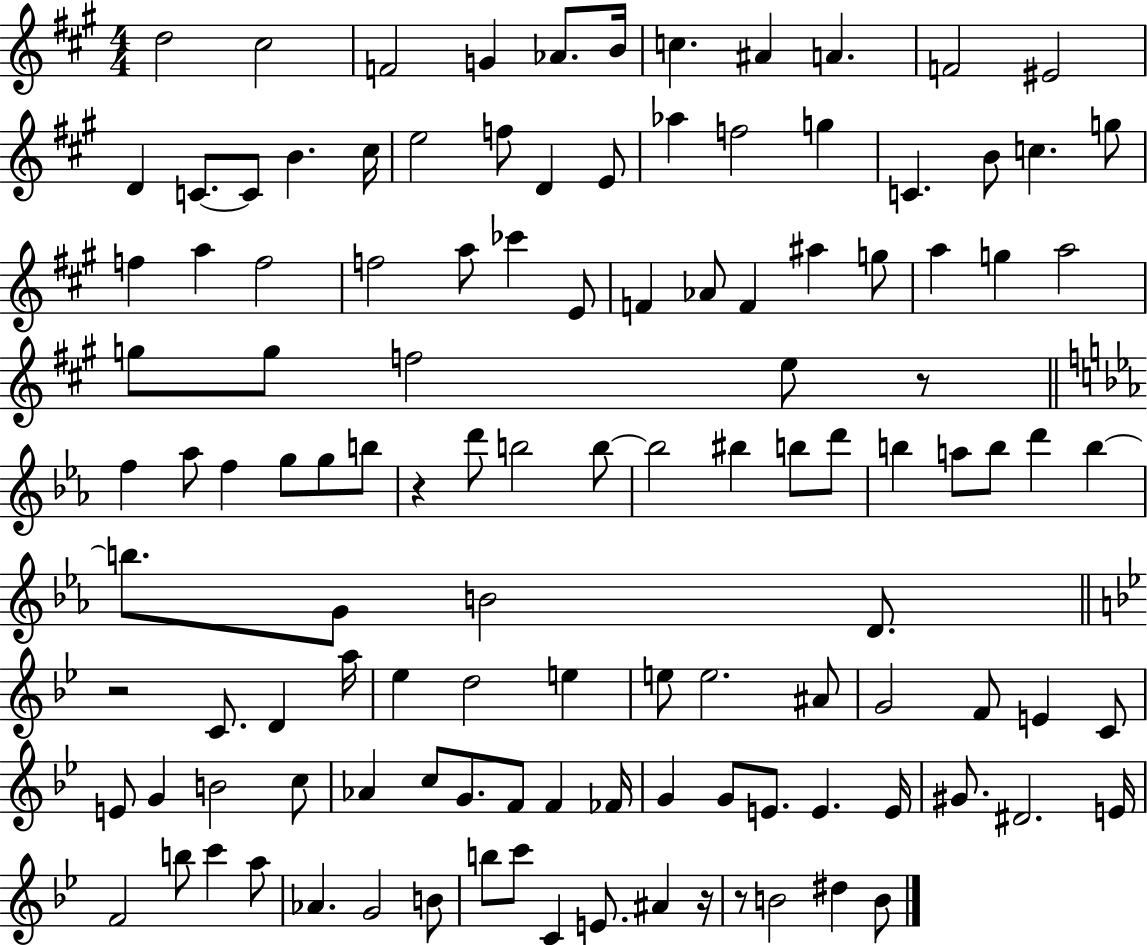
{
  \clef treble
  \numericTimeSignature
  \time 4/4
  \key a \major
  d''2 cis''2 | f'2 g'4 aes'8. b'16 | c''4. ais'4 a'4. | f'2 eis'2 | \break d'4 c'8.~ c'8 b'4. cis''16 | e''2 f''8 d'4 e'8 | aes''4 f''2 g''4 | c'4. b'8 c''4. g''8 | \break f''4 a''4 f''2 | f''2 a''8 ces'''4 e'8 | f'4 aes'8 f'4 ais''4 g''8 | a''4 g''4 a''2 | \break g''8 g''8 f''2 e''8 r8 | \bar "||" \break \key ees \major f''4 aes''8 f''4 g''8 g''8 b''8 | r4 d'''8 b''2 b''8~ | b''2 bis''4 b''8 d'''8 | b''4 a''8 b''8 d'''4 b''4~ | \break b''8. g'8 b'2 d'8. | \bar "||" \break \key bes \major r2 c'8. d'4 a''16 | ees''4 d''2 e''4 | e''8 e''2. ais'8 | g'2 f'8 e'4 c'8 | \break e'8 g'4 b'2 c''8 | aes'4 c''8 g'8. f'8 f'4 fes'16 | g'4 g'8 e'8. e'4. e'16 | gis'8. dis'2. e'16 | \break f'2 b''8 c'''4 a''8 | aes'4. g'2 b'8 | b''8 c'''8 c'4 e'8. ais'4 r16 | r8 b'2 dis''4 b'8 | \break \bar "|."
}